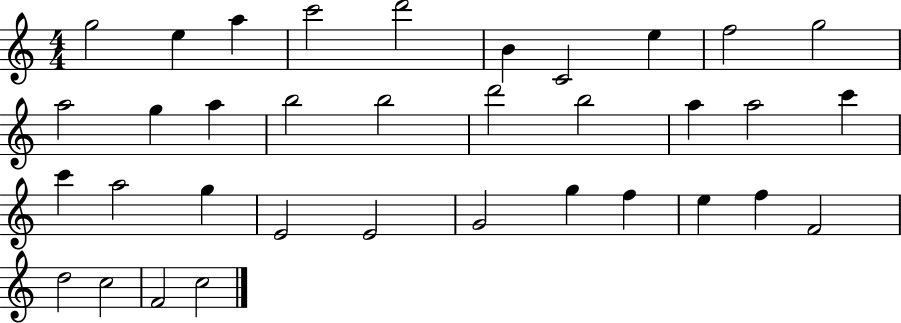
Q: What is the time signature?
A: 4/4